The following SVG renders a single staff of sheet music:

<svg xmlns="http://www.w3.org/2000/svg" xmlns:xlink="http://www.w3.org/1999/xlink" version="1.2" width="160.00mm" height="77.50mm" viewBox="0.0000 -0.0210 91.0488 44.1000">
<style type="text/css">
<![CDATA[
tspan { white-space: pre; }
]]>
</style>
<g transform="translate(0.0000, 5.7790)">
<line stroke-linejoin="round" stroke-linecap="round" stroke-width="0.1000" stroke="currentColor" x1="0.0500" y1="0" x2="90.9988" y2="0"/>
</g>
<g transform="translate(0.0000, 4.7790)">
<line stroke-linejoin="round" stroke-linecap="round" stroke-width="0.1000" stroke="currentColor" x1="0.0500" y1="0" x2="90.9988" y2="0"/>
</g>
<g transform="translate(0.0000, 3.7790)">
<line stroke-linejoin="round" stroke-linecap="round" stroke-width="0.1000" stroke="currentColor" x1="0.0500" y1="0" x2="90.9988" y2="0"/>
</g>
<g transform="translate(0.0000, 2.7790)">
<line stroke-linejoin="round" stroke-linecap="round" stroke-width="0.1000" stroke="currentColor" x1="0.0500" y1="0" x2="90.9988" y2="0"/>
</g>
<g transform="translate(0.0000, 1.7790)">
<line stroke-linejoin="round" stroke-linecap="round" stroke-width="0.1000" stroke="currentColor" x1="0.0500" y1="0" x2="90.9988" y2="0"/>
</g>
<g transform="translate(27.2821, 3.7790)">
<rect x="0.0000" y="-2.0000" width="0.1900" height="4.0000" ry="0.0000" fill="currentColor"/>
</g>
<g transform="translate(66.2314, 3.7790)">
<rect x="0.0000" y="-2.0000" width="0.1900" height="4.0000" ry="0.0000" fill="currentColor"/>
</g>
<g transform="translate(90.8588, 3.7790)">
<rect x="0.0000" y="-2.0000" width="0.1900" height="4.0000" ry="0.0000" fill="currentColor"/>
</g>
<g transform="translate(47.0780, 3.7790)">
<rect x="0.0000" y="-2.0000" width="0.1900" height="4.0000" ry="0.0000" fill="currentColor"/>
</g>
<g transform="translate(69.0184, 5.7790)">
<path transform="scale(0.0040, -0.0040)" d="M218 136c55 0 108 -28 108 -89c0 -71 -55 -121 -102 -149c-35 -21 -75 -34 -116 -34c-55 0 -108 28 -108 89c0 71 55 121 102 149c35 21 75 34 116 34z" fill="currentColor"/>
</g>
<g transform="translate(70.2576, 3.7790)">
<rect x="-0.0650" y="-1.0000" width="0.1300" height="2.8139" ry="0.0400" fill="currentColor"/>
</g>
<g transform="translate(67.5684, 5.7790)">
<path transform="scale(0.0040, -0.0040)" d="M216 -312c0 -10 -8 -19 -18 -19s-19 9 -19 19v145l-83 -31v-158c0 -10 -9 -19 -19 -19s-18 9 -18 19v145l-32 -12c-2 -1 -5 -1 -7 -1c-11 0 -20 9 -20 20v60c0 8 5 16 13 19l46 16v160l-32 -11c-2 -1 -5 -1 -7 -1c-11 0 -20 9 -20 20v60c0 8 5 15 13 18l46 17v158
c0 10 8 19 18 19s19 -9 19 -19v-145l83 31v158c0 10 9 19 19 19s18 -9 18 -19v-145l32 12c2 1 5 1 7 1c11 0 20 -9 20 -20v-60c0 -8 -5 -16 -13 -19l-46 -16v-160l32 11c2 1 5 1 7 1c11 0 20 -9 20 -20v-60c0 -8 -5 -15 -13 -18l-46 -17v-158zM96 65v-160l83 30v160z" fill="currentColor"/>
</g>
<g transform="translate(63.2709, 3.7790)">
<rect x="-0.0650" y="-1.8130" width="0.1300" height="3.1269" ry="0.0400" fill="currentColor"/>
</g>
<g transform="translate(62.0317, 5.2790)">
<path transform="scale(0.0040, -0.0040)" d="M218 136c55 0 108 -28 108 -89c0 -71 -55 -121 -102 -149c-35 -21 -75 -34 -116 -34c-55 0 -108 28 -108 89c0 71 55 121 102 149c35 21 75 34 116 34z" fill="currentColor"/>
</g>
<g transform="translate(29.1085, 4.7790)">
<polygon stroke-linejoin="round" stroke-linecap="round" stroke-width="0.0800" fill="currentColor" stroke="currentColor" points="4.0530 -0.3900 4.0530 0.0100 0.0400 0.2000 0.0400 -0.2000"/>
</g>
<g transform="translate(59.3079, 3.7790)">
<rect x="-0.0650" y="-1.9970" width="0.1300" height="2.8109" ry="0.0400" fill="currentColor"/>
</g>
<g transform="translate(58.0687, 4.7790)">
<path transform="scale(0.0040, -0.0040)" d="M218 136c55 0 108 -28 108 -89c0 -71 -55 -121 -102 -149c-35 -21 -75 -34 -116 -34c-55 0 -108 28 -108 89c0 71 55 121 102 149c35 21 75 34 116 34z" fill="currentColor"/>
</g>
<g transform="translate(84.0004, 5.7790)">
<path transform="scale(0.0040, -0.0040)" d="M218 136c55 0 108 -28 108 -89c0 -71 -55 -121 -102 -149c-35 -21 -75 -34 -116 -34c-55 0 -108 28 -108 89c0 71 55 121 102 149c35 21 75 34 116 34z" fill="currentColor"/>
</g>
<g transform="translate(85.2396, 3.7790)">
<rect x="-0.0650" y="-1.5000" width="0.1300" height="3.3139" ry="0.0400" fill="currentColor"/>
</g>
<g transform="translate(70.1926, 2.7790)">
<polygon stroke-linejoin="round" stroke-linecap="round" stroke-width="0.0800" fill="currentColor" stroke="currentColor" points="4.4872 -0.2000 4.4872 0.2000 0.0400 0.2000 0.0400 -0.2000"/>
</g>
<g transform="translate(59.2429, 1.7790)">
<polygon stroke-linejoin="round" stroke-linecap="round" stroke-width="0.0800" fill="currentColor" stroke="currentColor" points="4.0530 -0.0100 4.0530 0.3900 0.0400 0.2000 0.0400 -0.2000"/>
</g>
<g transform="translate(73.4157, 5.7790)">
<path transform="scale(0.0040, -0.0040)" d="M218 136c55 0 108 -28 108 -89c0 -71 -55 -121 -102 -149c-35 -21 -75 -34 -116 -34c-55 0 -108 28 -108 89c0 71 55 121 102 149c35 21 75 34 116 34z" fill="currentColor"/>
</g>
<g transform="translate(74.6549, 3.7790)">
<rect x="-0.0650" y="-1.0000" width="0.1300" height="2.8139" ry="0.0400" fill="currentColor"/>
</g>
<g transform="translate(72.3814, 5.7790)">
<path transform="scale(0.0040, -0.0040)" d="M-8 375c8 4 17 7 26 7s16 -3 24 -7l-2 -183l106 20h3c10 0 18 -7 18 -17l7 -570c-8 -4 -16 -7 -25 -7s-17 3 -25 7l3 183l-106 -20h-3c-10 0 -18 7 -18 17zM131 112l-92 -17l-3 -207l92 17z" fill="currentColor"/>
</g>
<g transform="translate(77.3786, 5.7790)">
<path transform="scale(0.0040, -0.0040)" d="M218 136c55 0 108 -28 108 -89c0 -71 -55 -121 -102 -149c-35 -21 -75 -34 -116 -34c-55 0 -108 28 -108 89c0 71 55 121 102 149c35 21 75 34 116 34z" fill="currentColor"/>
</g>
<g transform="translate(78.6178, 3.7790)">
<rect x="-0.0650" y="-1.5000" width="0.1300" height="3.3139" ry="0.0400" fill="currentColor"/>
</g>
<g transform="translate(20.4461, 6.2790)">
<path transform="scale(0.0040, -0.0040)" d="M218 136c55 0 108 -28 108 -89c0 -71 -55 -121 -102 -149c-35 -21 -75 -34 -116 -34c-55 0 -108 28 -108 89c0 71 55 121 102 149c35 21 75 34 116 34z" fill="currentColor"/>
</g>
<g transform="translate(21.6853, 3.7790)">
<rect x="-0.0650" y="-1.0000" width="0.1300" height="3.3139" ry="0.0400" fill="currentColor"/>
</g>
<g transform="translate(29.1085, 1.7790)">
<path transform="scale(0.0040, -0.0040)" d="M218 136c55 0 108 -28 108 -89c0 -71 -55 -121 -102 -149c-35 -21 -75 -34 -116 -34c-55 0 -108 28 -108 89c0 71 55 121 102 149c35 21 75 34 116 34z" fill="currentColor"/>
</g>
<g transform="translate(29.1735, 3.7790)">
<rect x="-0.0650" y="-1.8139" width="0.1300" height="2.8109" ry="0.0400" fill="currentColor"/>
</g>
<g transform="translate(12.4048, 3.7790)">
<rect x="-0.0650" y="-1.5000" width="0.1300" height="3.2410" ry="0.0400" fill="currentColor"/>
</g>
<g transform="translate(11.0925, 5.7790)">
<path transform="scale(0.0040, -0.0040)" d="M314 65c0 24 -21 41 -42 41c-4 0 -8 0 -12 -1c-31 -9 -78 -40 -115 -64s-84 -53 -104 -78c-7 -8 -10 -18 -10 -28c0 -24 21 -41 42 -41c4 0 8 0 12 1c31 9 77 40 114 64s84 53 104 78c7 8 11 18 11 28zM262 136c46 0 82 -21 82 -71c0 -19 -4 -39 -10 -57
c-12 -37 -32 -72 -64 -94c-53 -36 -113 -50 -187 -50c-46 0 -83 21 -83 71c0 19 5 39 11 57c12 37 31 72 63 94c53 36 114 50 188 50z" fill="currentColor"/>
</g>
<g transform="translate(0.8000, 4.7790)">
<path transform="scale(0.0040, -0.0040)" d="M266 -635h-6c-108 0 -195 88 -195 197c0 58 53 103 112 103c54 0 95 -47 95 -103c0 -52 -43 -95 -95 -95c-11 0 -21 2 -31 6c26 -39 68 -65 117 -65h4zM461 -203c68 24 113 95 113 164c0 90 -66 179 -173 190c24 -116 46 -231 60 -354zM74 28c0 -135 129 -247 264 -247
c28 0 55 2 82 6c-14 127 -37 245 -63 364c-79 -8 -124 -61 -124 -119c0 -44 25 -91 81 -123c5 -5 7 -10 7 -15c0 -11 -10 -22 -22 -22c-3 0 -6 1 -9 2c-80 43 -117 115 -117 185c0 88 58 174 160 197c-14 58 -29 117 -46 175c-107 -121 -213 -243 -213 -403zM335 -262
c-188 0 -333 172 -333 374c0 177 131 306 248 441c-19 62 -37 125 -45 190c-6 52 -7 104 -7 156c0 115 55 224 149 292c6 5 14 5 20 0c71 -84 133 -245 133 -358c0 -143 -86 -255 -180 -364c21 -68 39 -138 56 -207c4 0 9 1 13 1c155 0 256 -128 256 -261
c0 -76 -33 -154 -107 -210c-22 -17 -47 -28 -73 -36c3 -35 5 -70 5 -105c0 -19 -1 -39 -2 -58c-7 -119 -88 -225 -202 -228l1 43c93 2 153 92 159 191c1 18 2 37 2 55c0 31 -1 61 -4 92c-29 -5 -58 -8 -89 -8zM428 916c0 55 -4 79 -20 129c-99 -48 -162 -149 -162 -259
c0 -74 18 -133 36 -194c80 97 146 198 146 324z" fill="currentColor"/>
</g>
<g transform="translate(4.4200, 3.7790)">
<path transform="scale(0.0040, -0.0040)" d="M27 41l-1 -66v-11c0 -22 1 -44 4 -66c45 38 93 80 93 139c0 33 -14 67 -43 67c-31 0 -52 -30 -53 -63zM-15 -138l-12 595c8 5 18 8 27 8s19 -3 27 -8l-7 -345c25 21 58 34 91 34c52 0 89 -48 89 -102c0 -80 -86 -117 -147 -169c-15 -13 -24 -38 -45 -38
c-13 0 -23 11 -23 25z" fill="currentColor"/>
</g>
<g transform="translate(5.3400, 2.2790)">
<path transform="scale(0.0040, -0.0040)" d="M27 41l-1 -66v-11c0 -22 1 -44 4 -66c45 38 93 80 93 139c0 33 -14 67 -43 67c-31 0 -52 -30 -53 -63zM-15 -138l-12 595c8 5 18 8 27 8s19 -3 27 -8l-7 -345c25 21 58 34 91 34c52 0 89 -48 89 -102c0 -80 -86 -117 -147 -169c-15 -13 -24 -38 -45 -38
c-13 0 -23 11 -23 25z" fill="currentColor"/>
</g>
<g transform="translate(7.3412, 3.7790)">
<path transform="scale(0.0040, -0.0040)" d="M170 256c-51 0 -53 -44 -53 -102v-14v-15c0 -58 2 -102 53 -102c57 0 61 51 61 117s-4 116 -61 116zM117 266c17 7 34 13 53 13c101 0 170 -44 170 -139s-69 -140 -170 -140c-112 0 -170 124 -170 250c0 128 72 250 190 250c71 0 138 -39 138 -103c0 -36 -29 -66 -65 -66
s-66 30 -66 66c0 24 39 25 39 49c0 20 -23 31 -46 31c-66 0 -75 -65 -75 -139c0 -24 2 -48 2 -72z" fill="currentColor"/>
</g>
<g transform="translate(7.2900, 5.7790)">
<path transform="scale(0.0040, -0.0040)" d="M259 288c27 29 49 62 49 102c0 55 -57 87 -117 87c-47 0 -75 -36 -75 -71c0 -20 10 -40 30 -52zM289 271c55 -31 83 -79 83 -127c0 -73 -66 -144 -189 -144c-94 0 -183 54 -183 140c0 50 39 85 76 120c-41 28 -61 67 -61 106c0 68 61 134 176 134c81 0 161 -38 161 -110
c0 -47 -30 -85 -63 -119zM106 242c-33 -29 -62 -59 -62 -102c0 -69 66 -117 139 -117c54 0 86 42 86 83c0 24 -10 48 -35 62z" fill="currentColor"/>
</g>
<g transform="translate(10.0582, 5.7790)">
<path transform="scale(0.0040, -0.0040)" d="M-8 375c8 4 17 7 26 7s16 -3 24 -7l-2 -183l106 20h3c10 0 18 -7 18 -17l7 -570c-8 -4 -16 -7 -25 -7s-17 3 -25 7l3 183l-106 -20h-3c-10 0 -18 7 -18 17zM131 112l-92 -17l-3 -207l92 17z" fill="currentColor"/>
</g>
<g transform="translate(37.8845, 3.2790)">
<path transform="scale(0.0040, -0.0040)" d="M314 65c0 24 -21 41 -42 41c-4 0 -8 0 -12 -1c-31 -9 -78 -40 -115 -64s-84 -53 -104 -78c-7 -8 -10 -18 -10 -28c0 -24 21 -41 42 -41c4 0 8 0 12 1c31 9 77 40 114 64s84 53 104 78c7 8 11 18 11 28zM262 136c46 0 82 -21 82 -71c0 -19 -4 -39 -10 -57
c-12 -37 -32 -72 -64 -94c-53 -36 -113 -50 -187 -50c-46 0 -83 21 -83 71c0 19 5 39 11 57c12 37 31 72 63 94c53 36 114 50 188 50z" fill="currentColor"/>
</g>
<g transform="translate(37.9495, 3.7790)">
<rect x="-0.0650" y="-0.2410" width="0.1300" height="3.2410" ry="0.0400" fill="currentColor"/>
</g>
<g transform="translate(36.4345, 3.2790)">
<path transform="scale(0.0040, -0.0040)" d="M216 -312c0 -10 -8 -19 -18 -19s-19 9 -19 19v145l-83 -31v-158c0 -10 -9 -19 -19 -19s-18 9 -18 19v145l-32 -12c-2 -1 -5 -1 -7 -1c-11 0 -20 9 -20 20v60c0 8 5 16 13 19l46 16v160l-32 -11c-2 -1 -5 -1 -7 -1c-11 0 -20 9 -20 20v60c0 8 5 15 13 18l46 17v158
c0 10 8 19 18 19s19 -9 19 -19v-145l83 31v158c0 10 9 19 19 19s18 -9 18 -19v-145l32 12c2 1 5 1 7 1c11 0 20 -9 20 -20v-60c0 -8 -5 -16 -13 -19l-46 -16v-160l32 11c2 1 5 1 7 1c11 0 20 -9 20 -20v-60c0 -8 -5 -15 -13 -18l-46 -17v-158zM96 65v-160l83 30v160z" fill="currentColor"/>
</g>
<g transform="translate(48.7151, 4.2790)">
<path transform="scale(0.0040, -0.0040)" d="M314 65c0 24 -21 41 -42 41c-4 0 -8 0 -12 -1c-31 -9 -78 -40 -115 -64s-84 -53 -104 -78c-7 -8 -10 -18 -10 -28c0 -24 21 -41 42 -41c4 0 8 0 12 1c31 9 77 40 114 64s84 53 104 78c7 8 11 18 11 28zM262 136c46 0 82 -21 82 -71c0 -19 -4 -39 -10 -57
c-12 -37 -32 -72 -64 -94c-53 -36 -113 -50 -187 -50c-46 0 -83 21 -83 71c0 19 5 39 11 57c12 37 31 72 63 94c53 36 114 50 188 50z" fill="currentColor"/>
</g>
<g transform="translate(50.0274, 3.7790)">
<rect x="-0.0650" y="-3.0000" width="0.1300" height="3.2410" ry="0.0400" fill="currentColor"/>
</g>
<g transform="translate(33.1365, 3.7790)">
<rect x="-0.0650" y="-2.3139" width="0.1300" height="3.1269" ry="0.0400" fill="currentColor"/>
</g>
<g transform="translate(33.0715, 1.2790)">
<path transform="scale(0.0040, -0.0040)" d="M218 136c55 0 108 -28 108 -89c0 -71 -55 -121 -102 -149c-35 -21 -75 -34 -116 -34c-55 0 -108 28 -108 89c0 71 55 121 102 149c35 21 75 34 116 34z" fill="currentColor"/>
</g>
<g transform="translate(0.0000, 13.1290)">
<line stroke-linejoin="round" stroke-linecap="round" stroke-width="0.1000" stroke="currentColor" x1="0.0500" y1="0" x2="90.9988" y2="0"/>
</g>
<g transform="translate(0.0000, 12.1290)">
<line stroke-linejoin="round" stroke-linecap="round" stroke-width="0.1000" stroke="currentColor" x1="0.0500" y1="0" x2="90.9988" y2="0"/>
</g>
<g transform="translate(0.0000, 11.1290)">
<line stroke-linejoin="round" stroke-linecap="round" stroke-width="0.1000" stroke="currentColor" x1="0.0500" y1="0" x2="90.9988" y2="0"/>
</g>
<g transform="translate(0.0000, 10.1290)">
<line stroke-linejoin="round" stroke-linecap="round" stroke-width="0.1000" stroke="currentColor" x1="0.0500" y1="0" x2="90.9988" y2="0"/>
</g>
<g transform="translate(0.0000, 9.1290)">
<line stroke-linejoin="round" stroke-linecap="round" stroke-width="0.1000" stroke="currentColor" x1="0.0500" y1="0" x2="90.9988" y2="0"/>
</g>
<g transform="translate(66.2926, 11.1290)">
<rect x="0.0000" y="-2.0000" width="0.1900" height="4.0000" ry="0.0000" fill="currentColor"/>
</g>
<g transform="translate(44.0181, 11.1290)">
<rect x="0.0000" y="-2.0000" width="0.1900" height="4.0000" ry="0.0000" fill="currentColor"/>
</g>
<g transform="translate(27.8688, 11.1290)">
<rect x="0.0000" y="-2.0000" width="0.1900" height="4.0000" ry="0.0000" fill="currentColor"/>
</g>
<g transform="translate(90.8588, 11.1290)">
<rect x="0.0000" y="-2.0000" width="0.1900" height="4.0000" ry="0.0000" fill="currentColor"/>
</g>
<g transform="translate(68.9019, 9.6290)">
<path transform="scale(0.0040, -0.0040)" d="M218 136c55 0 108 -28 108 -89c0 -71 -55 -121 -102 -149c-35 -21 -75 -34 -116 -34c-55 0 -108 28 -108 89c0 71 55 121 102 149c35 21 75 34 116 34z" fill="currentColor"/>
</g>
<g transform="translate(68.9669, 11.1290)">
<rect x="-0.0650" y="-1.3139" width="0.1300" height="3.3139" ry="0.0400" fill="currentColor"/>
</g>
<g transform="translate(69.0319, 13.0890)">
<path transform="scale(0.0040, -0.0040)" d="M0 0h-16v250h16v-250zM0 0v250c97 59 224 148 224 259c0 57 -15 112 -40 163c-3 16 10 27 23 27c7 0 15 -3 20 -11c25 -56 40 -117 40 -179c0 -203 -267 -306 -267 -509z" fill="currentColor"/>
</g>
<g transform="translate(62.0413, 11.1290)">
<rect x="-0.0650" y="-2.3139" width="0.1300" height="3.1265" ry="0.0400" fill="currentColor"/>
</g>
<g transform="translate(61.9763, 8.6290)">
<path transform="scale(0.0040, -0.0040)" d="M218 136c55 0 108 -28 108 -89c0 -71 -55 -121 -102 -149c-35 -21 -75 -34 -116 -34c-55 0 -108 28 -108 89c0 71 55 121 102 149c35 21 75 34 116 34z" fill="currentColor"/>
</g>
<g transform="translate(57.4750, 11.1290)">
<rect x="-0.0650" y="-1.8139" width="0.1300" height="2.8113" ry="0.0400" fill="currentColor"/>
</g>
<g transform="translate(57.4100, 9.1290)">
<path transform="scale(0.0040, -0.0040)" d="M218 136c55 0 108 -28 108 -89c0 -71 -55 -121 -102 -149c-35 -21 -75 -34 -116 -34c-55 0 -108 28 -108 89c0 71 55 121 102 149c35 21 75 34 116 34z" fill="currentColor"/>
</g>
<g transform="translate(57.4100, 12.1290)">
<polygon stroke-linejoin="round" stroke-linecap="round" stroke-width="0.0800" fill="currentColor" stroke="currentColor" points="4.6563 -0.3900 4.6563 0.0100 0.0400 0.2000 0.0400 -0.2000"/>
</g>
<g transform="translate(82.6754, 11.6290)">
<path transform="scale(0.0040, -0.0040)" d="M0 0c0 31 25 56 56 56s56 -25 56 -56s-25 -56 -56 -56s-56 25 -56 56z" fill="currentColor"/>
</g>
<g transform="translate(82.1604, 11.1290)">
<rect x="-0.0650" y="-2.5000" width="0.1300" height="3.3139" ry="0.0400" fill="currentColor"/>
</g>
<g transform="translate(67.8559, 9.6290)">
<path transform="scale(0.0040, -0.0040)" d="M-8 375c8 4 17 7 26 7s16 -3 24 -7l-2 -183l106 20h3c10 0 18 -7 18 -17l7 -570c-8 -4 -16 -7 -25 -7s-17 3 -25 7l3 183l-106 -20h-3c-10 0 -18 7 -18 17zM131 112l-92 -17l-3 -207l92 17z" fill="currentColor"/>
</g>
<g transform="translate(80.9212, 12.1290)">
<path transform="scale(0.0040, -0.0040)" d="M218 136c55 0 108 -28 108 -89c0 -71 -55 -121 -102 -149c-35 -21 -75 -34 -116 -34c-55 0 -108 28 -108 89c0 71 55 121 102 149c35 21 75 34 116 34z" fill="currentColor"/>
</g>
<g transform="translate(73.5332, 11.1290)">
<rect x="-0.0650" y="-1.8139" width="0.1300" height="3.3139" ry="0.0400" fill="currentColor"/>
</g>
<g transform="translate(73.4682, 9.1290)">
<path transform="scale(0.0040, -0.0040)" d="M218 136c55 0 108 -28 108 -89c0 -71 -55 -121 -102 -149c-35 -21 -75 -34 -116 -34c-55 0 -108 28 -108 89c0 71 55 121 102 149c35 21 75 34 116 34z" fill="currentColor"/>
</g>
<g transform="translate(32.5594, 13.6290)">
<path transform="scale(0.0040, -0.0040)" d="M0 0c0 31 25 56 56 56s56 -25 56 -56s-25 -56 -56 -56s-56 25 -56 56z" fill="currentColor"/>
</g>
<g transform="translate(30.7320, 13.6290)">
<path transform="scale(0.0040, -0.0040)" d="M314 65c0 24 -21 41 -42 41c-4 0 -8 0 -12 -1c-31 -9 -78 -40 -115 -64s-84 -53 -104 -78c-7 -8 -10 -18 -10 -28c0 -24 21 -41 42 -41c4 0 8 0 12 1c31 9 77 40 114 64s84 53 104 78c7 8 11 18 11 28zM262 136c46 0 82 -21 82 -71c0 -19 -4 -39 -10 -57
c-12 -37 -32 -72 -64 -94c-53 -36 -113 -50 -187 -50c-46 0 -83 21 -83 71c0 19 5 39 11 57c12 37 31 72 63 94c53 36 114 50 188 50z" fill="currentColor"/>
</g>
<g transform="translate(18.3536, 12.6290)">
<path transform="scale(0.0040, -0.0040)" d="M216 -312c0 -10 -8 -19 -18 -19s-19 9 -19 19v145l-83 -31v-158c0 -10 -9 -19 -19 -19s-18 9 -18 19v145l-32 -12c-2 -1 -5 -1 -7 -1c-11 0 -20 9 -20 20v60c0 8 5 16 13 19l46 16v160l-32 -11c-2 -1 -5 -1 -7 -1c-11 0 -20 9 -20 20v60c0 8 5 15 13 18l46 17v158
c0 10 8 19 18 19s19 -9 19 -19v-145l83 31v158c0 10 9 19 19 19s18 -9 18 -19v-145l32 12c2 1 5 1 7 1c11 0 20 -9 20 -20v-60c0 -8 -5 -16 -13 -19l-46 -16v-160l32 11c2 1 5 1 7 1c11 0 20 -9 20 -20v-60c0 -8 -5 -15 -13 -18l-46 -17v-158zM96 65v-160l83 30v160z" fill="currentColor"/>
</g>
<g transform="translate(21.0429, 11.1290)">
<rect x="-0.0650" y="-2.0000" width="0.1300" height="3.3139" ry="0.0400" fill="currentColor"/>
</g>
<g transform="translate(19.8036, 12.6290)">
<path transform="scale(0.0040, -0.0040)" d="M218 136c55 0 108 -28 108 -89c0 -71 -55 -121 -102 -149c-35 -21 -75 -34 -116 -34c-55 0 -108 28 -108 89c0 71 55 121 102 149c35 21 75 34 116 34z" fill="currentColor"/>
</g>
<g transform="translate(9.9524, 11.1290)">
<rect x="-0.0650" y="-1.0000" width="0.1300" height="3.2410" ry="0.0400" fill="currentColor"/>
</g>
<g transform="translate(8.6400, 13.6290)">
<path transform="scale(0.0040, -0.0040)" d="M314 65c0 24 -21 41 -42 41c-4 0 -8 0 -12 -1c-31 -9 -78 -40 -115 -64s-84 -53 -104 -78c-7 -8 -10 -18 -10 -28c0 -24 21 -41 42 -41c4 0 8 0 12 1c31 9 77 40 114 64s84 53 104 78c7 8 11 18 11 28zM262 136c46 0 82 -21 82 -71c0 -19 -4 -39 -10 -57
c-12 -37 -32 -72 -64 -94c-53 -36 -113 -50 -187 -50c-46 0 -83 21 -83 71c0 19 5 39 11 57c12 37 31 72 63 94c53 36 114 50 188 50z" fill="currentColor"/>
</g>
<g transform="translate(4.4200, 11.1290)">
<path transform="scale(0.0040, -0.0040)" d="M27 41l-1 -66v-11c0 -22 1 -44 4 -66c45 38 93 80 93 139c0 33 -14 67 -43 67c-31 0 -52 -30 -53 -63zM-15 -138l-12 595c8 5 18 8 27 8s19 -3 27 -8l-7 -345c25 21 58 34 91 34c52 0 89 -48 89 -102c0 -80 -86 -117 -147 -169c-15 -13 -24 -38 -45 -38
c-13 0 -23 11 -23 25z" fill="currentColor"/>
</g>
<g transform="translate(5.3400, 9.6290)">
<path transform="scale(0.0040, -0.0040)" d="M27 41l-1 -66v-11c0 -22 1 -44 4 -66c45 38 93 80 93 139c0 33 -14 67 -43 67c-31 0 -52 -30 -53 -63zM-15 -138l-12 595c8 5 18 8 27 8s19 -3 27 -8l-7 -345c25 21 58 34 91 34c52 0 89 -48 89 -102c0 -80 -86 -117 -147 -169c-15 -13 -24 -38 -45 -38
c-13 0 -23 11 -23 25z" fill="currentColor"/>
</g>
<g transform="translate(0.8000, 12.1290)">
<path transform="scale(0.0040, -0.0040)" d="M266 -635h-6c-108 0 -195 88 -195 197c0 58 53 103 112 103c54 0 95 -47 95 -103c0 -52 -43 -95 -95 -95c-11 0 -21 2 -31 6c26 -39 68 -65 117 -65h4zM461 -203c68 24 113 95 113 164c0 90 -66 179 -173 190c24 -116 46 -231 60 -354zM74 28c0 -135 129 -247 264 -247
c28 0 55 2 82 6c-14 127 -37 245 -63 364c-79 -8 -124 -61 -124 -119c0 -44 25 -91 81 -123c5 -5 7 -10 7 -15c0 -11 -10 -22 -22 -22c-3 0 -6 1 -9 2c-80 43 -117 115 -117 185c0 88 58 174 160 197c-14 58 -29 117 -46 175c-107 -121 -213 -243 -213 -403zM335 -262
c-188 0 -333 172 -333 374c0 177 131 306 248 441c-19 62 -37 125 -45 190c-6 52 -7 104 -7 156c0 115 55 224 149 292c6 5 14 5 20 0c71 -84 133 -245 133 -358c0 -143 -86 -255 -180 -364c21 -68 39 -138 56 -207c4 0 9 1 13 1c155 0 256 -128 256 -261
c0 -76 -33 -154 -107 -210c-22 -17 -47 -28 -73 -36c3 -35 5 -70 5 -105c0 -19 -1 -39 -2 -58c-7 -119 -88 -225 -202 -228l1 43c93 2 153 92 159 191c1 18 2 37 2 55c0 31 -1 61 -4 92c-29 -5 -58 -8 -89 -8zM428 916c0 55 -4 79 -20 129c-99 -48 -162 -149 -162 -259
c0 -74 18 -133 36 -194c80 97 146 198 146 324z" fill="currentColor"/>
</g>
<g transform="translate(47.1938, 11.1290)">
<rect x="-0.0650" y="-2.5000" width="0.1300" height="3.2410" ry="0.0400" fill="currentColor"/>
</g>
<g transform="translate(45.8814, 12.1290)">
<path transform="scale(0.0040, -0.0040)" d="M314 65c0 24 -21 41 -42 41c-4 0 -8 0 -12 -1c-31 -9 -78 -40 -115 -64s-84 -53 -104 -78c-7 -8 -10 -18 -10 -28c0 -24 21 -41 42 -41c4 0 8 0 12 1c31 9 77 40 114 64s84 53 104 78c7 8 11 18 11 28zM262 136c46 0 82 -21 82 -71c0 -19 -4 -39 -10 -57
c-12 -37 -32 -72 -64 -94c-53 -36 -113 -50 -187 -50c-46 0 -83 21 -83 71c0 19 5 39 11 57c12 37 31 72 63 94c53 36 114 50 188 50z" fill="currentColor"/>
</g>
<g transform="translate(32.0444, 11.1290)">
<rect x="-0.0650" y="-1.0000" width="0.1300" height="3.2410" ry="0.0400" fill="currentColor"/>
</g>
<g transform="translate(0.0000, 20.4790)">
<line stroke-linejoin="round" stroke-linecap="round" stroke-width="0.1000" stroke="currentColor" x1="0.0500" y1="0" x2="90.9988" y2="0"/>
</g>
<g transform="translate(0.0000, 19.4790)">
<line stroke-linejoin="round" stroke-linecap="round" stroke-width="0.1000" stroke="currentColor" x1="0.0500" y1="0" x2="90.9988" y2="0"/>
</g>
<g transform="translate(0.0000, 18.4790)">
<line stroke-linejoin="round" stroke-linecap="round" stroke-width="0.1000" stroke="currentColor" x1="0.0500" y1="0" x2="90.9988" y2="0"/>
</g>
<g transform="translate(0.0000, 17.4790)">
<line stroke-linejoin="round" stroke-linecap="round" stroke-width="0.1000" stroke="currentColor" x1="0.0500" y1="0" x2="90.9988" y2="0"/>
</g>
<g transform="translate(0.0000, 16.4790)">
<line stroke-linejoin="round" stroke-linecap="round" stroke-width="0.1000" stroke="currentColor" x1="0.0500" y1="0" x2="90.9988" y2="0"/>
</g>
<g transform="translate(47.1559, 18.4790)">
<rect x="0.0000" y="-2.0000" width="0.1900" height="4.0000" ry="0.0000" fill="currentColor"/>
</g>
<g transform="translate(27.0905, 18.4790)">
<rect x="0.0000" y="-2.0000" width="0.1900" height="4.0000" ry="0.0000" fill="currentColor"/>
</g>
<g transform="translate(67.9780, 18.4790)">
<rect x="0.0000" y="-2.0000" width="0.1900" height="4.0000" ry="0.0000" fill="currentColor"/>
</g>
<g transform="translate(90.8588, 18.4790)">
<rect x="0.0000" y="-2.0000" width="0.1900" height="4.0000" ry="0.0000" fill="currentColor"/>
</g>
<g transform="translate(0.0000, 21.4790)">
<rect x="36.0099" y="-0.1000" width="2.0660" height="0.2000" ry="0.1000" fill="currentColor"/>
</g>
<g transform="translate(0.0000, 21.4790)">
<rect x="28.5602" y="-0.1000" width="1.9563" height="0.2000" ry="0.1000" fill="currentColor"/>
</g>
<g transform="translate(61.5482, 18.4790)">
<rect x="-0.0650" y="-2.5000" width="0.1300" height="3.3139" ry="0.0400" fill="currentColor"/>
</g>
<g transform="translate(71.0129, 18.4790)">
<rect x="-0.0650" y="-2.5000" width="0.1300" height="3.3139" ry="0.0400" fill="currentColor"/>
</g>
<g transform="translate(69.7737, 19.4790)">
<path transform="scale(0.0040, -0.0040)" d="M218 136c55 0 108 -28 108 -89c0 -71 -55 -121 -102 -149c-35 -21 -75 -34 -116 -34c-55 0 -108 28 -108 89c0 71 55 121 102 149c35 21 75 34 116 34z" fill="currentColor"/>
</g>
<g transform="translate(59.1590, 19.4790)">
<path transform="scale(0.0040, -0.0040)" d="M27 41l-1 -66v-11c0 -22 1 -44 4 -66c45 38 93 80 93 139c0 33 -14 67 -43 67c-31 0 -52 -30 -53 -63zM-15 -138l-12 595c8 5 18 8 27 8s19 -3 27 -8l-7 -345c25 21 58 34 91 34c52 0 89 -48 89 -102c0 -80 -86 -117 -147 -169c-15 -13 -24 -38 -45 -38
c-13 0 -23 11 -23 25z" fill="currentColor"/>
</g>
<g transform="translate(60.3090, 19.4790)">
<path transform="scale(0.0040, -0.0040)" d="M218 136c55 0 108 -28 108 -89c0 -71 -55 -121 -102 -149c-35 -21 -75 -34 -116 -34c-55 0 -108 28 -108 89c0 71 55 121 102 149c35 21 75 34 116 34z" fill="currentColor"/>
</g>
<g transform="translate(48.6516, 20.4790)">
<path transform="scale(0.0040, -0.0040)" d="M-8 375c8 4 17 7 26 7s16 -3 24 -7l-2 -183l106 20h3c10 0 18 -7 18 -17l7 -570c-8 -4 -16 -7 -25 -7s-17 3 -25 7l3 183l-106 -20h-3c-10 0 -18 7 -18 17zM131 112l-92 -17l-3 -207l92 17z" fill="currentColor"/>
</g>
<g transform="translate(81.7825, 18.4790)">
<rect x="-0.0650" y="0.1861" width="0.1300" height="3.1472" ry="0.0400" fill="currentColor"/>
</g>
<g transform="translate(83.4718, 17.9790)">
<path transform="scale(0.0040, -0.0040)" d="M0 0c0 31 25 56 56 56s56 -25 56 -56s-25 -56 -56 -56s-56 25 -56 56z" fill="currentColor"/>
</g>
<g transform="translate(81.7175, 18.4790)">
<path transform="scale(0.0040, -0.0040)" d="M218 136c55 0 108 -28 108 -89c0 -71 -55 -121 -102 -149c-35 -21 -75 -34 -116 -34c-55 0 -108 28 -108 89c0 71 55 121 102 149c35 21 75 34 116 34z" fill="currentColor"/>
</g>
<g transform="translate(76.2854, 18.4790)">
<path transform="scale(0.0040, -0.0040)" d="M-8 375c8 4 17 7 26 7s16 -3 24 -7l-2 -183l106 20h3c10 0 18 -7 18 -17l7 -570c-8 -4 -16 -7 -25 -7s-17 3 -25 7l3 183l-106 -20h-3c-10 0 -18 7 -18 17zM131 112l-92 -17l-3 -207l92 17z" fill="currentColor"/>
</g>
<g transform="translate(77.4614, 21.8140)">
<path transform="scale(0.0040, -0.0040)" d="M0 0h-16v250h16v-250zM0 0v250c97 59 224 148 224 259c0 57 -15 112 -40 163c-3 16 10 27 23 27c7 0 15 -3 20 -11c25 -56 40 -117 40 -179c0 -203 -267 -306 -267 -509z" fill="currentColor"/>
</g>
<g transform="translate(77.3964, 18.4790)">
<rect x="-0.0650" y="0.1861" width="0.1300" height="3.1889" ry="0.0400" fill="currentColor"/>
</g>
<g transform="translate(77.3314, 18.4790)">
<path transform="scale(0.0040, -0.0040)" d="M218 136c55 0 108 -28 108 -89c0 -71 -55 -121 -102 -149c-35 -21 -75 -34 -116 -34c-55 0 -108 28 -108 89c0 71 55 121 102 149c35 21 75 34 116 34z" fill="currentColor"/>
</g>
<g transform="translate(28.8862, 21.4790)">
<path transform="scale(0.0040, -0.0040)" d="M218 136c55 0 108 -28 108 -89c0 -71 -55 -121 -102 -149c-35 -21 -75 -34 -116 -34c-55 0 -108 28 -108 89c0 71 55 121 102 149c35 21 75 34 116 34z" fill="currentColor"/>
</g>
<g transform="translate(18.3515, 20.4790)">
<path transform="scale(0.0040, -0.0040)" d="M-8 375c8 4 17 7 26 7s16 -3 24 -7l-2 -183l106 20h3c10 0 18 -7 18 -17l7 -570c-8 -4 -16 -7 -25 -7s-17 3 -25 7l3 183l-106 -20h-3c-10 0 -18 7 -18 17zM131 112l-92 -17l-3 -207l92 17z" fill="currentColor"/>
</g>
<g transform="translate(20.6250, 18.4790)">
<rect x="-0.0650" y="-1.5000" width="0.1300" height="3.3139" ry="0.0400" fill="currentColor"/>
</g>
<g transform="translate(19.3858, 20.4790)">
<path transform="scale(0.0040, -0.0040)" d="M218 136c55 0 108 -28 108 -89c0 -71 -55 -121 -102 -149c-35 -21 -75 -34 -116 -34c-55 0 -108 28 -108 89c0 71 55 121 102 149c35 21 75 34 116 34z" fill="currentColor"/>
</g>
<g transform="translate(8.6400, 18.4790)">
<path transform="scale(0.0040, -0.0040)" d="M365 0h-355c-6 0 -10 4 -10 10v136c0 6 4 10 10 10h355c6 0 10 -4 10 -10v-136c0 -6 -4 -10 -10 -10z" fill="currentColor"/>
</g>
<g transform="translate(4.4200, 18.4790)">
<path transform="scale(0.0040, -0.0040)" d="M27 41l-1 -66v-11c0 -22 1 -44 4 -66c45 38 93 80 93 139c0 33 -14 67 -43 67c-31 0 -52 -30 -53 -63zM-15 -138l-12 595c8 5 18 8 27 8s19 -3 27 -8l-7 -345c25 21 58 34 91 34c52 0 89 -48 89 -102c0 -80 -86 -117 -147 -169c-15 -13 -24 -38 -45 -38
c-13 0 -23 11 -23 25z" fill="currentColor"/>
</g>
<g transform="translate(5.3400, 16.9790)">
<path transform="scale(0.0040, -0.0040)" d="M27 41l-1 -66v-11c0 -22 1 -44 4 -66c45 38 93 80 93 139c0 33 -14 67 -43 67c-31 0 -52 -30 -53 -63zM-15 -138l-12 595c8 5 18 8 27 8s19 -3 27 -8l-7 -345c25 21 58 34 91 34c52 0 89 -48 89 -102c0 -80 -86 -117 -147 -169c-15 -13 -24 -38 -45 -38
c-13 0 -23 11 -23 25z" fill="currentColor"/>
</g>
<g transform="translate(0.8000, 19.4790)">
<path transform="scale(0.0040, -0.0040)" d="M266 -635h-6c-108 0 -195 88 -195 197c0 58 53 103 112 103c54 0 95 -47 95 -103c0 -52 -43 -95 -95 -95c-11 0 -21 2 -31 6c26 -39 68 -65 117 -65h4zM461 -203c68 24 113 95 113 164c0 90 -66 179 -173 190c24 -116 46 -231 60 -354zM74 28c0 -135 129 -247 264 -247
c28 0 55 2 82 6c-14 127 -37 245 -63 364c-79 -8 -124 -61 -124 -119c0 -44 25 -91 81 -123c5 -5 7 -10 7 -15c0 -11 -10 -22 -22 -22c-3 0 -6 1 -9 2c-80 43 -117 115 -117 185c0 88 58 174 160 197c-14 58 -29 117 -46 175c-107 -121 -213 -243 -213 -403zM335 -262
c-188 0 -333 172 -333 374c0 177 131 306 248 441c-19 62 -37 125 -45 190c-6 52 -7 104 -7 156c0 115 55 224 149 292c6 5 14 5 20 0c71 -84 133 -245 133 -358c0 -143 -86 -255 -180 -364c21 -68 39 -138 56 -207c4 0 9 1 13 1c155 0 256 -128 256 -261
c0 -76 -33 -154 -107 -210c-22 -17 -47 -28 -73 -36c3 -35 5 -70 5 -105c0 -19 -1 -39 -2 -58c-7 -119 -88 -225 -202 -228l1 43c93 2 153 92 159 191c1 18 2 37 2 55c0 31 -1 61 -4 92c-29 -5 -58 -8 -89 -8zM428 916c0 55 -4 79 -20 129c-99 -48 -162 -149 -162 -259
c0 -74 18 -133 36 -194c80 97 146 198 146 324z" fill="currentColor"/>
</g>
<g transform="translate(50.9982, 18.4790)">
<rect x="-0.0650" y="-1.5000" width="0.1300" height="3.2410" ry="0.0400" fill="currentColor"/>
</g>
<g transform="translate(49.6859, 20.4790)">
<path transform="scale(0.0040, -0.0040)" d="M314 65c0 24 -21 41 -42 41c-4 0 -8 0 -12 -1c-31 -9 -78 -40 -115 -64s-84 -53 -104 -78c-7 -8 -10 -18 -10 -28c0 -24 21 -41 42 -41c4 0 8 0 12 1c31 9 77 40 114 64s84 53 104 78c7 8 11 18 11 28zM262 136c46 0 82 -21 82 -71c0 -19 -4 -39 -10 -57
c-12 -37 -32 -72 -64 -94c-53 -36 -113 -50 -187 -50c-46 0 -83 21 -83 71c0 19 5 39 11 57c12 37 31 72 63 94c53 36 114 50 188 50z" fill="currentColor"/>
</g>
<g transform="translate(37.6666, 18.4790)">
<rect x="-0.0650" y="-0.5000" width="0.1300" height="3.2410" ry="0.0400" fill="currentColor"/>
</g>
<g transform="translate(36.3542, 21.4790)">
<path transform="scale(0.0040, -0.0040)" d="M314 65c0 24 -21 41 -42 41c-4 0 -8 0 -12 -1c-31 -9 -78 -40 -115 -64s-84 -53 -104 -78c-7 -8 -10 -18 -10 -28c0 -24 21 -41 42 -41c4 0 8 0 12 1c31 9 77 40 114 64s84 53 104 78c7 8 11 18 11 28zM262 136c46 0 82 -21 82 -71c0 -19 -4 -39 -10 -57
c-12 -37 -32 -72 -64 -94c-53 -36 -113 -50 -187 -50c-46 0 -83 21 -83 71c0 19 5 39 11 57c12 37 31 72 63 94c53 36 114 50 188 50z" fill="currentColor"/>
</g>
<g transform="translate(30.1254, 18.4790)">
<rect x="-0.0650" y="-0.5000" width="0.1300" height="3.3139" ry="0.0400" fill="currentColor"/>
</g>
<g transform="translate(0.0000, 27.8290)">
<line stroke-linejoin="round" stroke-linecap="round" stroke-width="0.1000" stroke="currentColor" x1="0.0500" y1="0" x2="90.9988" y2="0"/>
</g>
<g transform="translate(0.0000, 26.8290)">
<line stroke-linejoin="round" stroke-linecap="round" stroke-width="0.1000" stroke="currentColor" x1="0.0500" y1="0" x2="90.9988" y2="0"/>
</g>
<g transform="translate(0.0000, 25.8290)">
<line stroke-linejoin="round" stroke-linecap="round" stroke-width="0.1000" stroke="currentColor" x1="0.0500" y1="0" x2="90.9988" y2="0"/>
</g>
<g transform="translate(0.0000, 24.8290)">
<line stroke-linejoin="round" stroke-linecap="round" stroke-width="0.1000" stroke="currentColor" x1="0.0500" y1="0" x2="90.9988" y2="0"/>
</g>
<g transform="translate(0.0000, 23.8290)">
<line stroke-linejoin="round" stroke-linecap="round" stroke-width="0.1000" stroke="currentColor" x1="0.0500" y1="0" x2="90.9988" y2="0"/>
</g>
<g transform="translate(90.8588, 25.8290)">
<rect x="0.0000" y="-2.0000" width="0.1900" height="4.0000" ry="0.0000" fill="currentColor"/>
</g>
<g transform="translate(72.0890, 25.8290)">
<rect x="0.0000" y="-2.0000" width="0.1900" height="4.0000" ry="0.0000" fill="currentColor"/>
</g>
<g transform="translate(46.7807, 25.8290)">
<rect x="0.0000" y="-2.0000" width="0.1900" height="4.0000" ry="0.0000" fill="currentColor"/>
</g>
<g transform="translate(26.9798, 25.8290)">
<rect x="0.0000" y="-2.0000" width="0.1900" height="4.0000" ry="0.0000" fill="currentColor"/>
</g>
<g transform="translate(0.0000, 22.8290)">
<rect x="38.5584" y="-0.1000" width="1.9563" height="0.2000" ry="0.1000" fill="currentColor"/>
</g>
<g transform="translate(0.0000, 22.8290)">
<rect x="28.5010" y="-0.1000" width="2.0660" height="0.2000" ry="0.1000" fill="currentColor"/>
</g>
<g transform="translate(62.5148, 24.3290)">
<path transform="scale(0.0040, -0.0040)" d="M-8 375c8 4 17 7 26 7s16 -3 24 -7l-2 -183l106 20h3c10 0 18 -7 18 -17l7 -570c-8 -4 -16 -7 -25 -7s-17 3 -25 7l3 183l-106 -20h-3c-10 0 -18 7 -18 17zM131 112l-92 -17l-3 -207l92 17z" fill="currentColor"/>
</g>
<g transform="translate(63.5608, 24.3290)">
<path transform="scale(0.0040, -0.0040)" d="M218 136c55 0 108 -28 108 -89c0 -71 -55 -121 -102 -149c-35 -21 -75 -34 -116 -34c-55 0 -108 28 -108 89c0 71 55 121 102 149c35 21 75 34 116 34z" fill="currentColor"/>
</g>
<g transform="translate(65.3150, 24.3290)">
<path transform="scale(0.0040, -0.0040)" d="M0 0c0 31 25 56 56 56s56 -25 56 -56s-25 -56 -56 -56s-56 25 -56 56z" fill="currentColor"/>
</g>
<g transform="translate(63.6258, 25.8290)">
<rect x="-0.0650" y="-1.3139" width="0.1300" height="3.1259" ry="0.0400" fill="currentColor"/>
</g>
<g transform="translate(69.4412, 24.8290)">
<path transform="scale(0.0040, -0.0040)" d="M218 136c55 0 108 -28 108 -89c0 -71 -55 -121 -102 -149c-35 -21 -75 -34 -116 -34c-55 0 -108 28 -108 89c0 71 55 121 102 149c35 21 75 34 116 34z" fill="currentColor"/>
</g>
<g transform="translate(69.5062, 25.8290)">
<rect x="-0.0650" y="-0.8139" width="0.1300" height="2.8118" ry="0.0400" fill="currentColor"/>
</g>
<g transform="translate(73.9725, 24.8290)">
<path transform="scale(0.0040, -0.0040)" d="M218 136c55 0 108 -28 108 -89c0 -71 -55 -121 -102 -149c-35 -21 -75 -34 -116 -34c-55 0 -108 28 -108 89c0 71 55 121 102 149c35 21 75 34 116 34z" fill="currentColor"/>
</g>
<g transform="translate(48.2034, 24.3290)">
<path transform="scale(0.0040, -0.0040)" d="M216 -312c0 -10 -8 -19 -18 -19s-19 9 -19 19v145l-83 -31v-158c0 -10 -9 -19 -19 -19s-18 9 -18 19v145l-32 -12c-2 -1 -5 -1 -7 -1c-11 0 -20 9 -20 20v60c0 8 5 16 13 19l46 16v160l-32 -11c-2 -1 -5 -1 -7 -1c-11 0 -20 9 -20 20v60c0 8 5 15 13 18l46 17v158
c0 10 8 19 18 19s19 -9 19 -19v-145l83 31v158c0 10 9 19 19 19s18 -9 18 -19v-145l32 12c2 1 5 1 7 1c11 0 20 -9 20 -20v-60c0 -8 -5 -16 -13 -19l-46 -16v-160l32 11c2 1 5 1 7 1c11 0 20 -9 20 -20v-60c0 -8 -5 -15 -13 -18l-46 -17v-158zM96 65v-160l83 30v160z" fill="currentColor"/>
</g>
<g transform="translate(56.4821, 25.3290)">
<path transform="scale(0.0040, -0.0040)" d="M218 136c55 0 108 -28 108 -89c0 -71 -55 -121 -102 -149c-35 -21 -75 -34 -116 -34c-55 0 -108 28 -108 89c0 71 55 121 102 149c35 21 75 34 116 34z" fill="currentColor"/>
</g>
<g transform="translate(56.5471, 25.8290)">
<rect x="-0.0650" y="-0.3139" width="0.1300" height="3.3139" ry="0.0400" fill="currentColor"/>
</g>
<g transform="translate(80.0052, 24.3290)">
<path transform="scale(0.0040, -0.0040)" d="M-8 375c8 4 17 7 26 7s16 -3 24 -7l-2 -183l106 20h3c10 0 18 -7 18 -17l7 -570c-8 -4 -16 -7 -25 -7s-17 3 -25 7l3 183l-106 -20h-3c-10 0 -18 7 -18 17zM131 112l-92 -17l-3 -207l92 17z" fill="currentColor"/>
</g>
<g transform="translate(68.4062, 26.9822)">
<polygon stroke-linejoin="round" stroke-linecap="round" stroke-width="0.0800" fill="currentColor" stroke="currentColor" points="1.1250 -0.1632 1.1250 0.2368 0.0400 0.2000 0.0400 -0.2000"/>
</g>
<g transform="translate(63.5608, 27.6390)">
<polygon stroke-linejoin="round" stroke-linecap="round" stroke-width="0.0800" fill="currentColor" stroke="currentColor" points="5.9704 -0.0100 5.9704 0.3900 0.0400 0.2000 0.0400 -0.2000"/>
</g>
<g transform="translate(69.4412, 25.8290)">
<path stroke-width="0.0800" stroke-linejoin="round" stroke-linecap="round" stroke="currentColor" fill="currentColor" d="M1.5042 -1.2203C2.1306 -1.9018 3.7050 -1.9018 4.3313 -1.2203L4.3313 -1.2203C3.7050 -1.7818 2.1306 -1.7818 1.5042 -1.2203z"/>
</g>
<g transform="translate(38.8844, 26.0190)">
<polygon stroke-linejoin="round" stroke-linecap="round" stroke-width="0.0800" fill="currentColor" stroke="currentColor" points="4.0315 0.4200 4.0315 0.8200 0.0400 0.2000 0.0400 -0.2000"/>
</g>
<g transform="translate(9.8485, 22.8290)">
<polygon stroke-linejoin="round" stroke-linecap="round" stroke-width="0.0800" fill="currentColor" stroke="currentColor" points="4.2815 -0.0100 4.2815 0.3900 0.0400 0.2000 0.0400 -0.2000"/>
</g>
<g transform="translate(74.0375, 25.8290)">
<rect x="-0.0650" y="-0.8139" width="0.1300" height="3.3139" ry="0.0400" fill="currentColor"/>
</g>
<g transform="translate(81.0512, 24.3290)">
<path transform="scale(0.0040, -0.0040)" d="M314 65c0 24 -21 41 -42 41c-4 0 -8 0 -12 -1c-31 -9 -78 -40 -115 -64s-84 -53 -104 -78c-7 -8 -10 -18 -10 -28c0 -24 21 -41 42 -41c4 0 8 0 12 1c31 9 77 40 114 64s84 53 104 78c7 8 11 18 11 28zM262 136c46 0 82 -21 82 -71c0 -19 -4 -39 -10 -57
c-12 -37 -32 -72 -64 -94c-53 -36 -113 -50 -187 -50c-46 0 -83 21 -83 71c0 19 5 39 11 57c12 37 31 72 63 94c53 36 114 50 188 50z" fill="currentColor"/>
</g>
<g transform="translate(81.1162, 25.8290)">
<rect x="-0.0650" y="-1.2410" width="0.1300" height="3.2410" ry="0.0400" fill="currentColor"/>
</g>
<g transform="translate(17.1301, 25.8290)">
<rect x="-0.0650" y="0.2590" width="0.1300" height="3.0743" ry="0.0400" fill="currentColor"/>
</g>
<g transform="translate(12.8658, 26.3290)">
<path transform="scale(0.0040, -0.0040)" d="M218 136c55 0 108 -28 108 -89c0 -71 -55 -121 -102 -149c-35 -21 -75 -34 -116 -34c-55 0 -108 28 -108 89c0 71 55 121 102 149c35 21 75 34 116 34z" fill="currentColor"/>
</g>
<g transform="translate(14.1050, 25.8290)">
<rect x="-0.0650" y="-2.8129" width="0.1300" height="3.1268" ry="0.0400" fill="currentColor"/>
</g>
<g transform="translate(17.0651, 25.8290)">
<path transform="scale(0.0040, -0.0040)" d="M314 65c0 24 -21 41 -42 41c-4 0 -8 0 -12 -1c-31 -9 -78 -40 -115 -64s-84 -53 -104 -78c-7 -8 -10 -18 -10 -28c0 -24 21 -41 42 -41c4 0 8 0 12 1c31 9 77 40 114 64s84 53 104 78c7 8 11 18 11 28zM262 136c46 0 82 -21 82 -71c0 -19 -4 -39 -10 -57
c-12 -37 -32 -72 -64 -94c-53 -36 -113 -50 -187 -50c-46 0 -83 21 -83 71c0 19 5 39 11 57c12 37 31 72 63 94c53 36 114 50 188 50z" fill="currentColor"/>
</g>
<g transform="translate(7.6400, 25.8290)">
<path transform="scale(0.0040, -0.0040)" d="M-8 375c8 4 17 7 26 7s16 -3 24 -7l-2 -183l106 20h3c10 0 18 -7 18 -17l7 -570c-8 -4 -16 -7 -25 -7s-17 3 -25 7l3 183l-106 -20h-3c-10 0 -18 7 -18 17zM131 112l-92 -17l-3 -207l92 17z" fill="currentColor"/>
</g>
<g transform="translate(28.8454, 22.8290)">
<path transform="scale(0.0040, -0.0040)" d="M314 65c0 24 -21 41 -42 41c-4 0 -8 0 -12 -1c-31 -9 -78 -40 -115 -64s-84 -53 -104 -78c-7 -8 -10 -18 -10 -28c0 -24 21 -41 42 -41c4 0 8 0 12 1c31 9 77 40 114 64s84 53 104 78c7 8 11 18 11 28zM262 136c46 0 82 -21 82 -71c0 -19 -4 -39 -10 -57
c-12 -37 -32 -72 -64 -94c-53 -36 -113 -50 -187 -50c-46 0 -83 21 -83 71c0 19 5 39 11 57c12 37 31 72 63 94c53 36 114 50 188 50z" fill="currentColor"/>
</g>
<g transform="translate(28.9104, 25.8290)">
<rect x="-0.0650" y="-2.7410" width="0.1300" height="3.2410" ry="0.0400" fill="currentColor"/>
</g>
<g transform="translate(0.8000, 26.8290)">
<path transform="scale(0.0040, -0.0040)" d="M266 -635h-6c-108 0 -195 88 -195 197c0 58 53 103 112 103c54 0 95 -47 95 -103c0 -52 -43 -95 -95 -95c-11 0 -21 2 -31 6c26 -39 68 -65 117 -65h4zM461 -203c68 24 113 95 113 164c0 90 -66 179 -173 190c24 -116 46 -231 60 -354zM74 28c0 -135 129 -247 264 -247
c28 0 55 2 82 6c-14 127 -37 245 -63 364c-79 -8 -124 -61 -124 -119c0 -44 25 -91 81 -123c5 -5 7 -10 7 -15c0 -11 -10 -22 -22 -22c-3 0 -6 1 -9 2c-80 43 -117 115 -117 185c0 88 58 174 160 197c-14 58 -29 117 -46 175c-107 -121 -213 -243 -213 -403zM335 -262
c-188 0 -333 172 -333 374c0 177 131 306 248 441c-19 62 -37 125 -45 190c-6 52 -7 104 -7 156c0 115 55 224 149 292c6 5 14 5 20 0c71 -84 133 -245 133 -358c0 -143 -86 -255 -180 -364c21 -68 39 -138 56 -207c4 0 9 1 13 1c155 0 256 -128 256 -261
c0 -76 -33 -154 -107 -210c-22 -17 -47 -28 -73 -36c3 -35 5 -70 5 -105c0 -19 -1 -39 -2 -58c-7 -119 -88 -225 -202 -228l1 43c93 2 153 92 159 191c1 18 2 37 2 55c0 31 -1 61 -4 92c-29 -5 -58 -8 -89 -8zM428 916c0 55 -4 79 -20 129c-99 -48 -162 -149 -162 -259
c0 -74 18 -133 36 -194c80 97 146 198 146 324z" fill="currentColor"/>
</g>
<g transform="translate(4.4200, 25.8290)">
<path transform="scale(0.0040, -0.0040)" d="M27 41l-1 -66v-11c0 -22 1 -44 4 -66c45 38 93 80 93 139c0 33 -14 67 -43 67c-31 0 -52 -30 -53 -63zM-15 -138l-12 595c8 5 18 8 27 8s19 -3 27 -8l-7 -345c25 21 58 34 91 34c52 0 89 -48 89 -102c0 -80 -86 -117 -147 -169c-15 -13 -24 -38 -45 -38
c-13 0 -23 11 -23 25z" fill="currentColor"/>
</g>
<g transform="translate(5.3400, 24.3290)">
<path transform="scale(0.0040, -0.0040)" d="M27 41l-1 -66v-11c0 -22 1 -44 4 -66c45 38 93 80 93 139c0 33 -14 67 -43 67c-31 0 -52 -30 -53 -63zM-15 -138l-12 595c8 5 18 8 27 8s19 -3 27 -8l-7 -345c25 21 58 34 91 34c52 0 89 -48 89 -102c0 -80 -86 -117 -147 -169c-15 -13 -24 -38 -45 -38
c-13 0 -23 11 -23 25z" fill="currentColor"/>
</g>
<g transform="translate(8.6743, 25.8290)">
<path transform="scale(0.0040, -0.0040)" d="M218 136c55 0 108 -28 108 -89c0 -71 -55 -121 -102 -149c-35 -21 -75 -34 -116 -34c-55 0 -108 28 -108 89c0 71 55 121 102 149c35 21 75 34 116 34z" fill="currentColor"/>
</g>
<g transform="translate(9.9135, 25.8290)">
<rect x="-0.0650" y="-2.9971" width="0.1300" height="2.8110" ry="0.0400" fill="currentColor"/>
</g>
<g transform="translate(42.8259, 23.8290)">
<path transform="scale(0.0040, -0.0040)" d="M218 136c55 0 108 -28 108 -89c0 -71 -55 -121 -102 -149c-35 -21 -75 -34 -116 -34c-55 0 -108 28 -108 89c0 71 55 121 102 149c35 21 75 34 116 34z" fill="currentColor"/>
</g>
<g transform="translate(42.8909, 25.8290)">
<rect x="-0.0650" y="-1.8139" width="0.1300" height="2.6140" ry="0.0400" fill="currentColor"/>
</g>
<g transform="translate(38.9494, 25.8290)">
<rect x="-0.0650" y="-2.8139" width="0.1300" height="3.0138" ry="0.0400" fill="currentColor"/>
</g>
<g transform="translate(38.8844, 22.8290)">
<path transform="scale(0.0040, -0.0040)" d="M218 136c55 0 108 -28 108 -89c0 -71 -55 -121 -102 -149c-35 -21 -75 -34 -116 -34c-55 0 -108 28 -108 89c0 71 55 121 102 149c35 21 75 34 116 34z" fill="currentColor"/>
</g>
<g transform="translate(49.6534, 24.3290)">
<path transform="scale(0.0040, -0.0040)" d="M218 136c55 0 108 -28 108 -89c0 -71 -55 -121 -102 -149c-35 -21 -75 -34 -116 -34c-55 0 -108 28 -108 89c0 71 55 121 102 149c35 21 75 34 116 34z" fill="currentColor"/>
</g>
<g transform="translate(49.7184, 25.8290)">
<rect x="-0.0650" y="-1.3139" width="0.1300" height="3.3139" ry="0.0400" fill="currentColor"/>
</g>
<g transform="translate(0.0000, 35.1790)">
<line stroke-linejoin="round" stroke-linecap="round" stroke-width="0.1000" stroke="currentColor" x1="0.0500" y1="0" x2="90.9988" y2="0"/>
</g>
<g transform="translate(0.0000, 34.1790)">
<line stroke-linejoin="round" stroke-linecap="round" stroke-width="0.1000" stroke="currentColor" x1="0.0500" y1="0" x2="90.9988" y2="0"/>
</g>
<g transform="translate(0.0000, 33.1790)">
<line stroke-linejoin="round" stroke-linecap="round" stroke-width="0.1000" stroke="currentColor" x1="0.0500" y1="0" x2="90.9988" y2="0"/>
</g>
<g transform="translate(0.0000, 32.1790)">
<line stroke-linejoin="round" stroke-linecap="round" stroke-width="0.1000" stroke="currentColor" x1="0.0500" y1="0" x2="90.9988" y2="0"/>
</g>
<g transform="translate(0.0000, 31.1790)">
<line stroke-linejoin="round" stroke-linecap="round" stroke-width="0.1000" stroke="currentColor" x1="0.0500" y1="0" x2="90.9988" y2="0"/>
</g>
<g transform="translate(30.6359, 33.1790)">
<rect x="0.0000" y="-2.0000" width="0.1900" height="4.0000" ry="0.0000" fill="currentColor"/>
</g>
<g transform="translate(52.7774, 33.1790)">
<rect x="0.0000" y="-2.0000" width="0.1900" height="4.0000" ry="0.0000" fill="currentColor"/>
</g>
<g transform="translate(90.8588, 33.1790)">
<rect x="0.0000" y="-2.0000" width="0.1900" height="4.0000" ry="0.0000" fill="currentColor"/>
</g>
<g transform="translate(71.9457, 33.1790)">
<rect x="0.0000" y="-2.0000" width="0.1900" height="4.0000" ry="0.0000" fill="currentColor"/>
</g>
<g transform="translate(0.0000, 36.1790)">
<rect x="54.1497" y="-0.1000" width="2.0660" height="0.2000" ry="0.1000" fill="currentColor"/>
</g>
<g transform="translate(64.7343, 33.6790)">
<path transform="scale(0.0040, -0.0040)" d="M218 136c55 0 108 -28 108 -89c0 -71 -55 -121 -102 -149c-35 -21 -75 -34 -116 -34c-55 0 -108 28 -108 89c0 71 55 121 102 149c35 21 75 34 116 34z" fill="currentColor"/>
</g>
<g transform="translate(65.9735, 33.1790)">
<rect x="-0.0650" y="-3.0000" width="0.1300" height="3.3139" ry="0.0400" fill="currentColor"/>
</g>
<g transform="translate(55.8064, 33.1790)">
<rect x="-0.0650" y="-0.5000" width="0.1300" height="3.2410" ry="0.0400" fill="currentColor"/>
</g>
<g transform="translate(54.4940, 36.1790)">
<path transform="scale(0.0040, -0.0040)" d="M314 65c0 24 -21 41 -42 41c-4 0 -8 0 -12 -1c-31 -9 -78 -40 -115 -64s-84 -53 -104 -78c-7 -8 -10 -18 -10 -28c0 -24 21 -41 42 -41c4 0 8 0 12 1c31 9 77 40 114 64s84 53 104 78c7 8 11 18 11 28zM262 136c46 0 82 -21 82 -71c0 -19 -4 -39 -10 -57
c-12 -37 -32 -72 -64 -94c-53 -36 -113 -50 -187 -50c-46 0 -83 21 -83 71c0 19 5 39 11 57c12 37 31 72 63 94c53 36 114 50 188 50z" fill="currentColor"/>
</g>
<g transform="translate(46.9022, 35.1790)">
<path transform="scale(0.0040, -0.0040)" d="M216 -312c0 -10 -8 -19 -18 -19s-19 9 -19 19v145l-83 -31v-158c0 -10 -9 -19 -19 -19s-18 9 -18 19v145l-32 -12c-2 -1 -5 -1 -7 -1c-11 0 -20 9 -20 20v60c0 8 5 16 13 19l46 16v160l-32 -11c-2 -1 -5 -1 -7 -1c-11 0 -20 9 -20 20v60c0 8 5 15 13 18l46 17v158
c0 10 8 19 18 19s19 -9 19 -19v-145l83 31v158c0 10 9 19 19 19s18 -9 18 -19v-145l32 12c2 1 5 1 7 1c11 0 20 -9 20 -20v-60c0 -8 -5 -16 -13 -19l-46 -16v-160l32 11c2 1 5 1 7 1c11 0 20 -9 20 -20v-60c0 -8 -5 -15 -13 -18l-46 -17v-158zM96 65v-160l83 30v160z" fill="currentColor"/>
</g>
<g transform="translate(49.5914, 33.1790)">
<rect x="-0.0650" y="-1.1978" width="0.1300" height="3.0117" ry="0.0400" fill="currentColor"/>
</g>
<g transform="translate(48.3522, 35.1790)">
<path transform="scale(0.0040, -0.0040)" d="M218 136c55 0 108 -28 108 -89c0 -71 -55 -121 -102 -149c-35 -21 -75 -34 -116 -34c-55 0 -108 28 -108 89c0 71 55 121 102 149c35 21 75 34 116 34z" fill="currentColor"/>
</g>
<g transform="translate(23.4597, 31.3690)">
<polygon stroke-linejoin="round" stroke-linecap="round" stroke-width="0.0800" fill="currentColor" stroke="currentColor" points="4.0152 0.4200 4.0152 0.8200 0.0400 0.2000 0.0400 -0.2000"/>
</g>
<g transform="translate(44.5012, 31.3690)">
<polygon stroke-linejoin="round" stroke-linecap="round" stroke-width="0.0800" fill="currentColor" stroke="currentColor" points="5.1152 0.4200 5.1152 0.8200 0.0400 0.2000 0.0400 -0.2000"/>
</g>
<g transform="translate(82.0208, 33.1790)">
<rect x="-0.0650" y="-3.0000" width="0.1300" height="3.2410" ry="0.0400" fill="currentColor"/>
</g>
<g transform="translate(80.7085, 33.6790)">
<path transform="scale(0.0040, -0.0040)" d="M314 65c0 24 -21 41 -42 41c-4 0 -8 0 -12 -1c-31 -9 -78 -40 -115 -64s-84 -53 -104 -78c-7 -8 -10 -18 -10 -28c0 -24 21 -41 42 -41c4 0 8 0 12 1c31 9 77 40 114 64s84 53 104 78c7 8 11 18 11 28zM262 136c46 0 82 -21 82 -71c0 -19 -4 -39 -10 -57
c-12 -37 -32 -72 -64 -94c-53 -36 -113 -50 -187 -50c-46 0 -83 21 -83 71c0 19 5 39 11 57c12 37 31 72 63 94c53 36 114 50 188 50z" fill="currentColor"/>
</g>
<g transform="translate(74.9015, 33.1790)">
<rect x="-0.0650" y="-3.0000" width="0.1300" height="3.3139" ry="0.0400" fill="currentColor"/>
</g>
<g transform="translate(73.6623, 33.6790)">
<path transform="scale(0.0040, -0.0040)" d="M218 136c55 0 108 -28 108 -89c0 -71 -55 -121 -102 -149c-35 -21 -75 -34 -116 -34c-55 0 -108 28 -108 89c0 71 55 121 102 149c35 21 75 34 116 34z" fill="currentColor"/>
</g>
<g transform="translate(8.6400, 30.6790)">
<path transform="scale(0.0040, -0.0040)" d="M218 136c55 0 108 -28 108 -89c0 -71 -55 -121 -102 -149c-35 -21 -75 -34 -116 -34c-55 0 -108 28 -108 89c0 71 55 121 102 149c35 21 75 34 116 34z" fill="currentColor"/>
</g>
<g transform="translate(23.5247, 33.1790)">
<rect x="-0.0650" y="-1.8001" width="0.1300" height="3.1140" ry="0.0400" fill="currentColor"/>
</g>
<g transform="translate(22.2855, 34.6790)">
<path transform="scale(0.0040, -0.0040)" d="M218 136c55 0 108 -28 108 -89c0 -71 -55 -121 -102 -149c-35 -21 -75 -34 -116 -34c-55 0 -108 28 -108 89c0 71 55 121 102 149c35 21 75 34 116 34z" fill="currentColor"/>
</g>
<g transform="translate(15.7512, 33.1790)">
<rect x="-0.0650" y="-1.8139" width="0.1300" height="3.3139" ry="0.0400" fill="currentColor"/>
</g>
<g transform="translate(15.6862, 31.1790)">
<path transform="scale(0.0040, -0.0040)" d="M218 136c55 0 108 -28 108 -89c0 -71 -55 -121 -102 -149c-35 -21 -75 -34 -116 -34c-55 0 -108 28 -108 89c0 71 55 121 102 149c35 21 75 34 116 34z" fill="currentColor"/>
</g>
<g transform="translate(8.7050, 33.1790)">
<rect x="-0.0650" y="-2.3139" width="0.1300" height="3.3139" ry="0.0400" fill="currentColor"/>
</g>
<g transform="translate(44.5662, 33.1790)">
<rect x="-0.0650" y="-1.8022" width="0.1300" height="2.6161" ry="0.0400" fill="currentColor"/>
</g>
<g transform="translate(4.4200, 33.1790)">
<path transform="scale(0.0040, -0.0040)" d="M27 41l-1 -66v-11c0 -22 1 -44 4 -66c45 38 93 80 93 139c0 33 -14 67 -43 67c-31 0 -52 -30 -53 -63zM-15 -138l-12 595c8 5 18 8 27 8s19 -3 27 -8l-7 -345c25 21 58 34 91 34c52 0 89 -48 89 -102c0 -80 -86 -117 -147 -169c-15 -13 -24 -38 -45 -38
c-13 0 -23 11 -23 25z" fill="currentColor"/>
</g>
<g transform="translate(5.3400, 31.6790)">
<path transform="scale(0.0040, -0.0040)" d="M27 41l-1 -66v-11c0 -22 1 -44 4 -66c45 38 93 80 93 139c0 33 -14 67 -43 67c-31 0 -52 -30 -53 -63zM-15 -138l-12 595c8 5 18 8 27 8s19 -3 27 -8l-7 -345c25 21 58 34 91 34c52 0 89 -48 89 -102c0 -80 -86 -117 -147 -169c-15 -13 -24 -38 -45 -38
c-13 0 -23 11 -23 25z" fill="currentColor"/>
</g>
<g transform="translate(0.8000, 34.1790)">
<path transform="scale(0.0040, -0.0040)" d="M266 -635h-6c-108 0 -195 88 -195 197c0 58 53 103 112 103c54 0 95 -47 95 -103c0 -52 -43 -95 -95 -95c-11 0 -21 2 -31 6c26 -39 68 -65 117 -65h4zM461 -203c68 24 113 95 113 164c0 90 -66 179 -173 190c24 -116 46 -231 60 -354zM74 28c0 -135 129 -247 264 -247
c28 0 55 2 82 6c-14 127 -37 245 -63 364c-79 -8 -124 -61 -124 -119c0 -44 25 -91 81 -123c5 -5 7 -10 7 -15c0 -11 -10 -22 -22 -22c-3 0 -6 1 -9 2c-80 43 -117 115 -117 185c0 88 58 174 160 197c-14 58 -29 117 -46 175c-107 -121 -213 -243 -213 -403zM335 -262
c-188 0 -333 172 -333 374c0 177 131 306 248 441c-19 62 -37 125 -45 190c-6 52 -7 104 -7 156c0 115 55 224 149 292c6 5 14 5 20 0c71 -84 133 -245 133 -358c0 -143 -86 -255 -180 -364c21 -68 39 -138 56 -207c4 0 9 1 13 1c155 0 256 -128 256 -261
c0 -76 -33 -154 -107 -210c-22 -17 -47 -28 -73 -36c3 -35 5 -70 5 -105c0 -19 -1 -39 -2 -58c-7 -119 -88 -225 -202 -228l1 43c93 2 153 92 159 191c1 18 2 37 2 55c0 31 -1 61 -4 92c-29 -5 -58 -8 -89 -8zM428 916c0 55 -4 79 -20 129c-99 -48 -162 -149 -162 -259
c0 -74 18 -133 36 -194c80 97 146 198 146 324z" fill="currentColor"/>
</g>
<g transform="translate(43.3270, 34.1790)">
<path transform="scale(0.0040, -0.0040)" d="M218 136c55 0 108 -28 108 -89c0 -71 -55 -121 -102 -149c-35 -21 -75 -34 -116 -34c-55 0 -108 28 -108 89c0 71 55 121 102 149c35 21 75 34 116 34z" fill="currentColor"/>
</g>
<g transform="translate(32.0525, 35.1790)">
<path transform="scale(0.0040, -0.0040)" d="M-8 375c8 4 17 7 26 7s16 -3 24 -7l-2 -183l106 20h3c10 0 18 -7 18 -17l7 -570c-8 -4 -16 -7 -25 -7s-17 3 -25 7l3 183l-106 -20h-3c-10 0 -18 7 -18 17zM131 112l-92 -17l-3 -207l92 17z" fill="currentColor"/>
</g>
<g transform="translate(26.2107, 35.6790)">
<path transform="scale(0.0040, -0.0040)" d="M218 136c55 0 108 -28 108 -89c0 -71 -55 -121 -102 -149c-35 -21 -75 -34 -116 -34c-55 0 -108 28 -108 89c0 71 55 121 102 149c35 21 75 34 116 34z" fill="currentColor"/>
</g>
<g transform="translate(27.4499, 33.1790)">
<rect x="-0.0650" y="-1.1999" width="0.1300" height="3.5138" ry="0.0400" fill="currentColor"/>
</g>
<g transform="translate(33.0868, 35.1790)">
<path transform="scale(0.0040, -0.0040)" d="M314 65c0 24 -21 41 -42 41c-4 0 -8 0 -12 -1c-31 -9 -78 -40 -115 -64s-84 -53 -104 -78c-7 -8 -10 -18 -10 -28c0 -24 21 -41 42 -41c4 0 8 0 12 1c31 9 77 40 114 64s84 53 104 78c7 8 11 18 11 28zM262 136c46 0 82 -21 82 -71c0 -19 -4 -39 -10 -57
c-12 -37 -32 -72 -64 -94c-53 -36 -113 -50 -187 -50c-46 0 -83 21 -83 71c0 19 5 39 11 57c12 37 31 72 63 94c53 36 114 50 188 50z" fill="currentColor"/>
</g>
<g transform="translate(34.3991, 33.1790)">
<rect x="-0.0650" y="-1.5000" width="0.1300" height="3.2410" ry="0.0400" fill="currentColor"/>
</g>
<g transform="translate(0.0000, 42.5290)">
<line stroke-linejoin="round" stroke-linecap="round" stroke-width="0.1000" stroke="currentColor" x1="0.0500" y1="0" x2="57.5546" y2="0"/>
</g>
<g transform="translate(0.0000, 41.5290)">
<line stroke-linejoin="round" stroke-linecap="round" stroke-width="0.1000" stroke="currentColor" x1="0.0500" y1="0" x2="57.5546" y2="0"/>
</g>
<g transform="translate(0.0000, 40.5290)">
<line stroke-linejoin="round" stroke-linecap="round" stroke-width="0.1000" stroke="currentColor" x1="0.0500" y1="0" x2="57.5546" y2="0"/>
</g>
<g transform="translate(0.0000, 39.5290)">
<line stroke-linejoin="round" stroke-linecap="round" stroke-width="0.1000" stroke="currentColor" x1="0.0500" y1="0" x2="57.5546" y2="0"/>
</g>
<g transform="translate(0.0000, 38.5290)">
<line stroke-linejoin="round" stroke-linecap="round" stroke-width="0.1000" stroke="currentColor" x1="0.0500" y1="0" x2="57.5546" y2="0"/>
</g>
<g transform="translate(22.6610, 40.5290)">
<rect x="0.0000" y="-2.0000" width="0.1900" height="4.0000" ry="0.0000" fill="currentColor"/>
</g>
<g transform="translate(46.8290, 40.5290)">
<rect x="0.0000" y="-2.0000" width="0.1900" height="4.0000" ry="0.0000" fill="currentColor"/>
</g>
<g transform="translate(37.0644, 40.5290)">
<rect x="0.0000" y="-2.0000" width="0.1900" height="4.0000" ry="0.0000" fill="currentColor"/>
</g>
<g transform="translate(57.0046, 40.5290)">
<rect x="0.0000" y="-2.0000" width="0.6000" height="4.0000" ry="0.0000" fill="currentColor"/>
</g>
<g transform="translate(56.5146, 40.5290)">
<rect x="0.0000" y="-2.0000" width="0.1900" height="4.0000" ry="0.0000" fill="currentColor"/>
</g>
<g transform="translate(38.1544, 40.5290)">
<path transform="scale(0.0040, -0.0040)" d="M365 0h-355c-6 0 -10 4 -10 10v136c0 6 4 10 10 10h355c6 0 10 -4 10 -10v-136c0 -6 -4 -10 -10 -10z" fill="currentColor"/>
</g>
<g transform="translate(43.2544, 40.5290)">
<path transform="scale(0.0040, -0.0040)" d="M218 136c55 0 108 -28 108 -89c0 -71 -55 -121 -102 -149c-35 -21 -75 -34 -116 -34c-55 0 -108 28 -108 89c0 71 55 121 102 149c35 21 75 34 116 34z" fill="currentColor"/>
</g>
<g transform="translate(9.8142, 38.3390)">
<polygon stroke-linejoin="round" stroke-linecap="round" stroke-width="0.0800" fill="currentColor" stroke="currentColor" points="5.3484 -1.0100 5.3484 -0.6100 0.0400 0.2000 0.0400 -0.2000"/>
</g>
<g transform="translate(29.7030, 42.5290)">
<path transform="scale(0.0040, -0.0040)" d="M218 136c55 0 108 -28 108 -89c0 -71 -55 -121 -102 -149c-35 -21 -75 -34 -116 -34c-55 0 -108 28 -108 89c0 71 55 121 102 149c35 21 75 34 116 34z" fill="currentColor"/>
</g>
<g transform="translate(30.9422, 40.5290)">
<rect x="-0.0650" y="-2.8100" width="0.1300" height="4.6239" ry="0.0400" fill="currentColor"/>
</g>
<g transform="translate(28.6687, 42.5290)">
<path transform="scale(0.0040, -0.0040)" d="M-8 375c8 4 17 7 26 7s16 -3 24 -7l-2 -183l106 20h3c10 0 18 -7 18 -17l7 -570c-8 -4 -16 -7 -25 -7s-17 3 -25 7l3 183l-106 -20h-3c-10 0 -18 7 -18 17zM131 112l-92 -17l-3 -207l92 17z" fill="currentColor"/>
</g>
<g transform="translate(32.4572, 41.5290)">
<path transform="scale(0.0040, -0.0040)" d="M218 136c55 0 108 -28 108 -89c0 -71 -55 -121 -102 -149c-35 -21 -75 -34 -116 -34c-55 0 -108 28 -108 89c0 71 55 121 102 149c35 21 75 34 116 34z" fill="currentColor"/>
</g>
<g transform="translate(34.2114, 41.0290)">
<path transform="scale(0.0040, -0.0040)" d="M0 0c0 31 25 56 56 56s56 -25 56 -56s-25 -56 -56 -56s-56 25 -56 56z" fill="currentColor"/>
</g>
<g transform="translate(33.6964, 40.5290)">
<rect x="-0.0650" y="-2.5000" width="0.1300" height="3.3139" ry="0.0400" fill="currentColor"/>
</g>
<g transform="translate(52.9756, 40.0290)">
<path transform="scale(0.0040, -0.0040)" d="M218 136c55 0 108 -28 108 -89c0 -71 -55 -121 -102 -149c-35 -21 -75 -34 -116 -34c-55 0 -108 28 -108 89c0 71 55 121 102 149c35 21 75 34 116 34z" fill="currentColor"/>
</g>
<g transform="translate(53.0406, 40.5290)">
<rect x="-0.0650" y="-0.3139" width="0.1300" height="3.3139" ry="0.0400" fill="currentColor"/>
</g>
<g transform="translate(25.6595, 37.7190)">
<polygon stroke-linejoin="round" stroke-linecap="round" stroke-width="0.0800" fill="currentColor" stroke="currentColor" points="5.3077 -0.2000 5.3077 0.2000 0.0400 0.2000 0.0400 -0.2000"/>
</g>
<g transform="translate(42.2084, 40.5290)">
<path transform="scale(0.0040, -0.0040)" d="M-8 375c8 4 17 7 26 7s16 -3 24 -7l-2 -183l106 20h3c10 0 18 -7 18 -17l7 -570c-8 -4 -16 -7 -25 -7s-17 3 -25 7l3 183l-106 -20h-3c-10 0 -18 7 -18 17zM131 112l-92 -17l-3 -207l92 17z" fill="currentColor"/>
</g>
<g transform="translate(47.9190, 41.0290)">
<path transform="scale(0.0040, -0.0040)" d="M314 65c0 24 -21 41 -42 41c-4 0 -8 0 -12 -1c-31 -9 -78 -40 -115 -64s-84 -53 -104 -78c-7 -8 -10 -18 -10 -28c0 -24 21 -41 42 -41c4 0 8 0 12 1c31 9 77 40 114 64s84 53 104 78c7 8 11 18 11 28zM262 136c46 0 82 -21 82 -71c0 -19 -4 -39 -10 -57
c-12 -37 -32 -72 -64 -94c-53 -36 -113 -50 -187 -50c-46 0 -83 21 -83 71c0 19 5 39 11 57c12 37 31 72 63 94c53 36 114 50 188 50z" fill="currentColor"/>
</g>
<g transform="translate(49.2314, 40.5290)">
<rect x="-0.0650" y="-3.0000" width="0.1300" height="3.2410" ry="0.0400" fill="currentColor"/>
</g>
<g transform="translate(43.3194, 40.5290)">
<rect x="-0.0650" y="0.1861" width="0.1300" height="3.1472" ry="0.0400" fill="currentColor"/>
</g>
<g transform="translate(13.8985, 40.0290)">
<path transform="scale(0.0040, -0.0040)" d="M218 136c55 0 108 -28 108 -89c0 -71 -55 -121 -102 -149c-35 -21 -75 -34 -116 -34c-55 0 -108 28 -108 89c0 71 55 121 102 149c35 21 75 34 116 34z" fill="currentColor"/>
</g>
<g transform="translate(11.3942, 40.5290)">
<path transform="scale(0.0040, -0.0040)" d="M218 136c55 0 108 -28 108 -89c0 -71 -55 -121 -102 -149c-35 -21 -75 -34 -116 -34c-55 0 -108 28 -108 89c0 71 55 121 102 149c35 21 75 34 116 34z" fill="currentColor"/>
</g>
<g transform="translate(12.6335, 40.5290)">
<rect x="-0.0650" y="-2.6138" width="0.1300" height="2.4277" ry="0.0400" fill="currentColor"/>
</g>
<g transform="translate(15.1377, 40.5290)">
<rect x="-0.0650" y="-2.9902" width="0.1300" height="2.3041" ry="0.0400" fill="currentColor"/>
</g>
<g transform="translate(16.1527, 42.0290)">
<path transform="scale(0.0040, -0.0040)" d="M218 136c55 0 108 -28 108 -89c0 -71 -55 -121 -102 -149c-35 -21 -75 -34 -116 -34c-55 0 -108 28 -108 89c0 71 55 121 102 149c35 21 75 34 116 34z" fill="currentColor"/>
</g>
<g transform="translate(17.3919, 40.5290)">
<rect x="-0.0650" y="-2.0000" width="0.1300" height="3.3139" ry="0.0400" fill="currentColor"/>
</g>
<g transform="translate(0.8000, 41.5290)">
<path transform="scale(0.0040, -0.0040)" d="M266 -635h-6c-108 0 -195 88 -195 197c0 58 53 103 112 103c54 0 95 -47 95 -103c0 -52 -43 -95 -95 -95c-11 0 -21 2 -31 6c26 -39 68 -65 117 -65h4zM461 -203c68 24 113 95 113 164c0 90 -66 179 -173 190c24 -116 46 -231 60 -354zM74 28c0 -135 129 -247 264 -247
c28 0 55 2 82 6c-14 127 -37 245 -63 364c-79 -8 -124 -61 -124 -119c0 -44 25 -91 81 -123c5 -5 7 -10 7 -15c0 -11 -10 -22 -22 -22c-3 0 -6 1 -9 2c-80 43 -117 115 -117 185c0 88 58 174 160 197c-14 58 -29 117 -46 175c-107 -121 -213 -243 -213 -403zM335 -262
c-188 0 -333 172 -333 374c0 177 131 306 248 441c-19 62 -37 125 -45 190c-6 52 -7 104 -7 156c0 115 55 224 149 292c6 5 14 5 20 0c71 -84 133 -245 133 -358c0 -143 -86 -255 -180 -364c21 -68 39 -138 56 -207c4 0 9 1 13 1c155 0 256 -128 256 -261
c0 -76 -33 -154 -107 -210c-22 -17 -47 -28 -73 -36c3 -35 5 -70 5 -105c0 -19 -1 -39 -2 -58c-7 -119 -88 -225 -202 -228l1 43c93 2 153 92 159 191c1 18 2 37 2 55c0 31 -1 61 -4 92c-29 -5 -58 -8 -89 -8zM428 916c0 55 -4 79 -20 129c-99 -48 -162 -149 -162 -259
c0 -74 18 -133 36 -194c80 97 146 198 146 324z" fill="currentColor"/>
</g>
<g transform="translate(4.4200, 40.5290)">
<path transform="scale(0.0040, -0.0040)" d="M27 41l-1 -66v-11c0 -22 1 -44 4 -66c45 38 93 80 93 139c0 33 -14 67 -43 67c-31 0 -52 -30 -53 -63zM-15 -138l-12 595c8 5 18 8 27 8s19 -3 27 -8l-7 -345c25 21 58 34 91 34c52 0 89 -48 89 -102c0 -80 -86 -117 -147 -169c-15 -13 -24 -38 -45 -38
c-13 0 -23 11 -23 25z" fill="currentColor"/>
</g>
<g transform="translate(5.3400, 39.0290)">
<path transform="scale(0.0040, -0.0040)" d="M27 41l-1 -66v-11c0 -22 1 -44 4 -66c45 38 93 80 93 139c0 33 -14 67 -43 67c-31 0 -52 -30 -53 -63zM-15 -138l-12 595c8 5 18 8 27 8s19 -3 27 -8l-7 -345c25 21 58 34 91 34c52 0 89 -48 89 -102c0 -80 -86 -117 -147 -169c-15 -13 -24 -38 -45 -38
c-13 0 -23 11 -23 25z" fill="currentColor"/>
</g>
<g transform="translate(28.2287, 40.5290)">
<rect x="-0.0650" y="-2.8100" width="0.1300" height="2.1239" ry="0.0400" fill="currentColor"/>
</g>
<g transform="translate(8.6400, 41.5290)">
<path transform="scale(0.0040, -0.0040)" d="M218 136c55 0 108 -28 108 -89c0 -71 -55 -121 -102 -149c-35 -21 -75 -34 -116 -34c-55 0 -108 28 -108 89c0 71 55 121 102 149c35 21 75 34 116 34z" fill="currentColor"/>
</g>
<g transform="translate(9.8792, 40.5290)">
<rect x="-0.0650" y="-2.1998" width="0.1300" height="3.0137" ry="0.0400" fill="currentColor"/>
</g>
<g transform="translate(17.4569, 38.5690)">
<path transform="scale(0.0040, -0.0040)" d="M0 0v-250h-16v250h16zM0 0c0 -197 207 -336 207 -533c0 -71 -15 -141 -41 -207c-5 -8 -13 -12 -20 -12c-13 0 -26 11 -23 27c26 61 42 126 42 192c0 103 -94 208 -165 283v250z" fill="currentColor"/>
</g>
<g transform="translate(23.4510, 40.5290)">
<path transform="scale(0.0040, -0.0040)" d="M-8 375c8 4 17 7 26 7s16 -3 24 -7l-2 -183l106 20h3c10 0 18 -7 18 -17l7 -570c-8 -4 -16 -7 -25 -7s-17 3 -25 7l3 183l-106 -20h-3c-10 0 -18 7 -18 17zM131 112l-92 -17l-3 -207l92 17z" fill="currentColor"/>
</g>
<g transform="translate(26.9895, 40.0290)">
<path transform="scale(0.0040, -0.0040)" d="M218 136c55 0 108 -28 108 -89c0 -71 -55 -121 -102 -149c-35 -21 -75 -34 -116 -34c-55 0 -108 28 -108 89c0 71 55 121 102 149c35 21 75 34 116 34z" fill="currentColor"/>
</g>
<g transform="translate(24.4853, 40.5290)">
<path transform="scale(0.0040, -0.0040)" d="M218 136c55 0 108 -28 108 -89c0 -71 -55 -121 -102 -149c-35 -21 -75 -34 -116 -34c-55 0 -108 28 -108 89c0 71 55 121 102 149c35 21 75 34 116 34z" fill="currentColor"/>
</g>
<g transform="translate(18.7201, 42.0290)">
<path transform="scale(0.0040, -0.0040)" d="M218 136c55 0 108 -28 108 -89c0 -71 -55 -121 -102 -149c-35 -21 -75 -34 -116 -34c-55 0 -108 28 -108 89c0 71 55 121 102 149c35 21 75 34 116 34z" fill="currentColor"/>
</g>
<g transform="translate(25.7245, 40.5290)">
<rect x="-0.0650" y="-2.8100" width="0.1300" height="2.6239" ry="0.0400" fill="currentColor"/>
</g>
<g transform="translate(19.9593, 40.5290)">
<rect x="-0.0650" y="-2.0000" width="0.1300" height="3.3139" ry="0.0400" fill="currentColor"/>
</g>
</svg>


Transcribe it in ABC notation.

X:1
T:
M:6/8
L:1/8
K:Bb
=E4 D2 | f g ^c4 | A4 G F | ^E =E =E2 =E2 |
D4 ^F2 | D6 | G4 f g | =e f2 G3 |
z4 =E2 | C2 C4 | =E4 _G2 | G2 =B =B3 |
=B A =B4 | a4 a f | ^e2 c2 =e3/2 d/2- | d2 =e4 |
g2 f2 F D | =E4 G ^E | C4 A2 | A2 A4 |
G B c F F2 | =B c =E G3 | z4 =B2 | A4 c2 |]